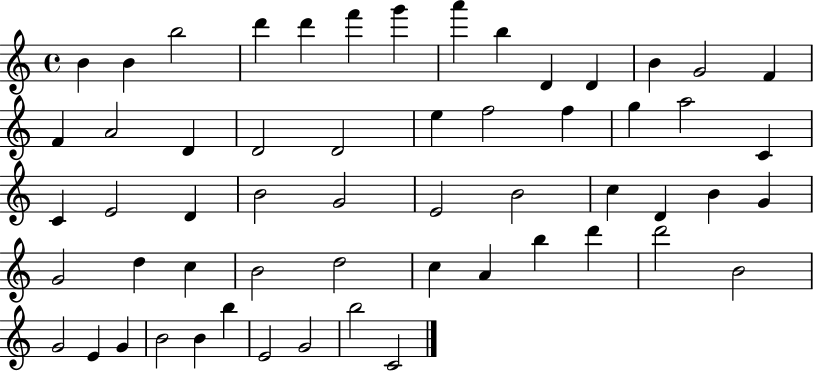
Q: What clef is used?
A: treble